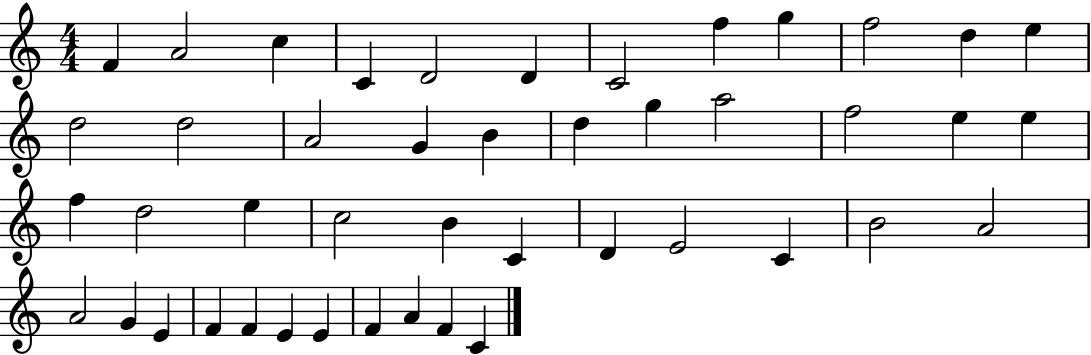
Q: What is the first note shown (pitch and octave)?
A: F4